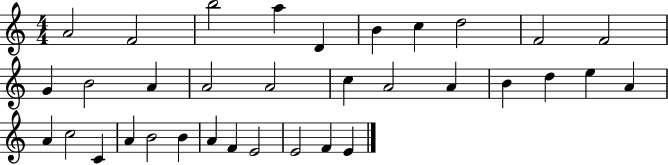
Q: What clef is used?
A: treble